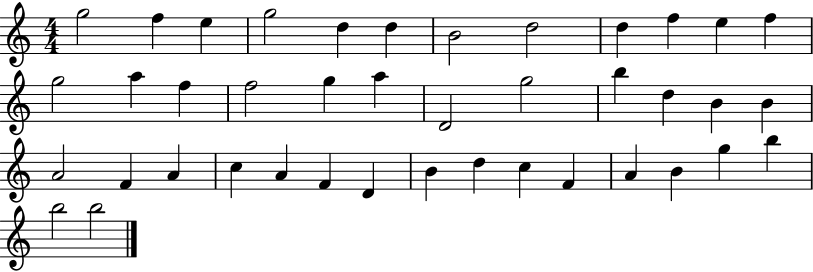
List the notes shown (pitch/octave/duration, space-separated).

G5/h F5/q E5/q G5/h D5/q D5/q B4/h D5/h D5/q F5/q E5/q F5/q G5/h A5/q F5/q F5/h G5/q A5/q D4/h G5/h B5/q D5/q B4/q B4/q A4/h F4/q A4/q C5/q A4/q F4/q D4/q B4/q D5/q C5/q F4/q A4/q B4/q G5/q B5/q B5/h B5/h